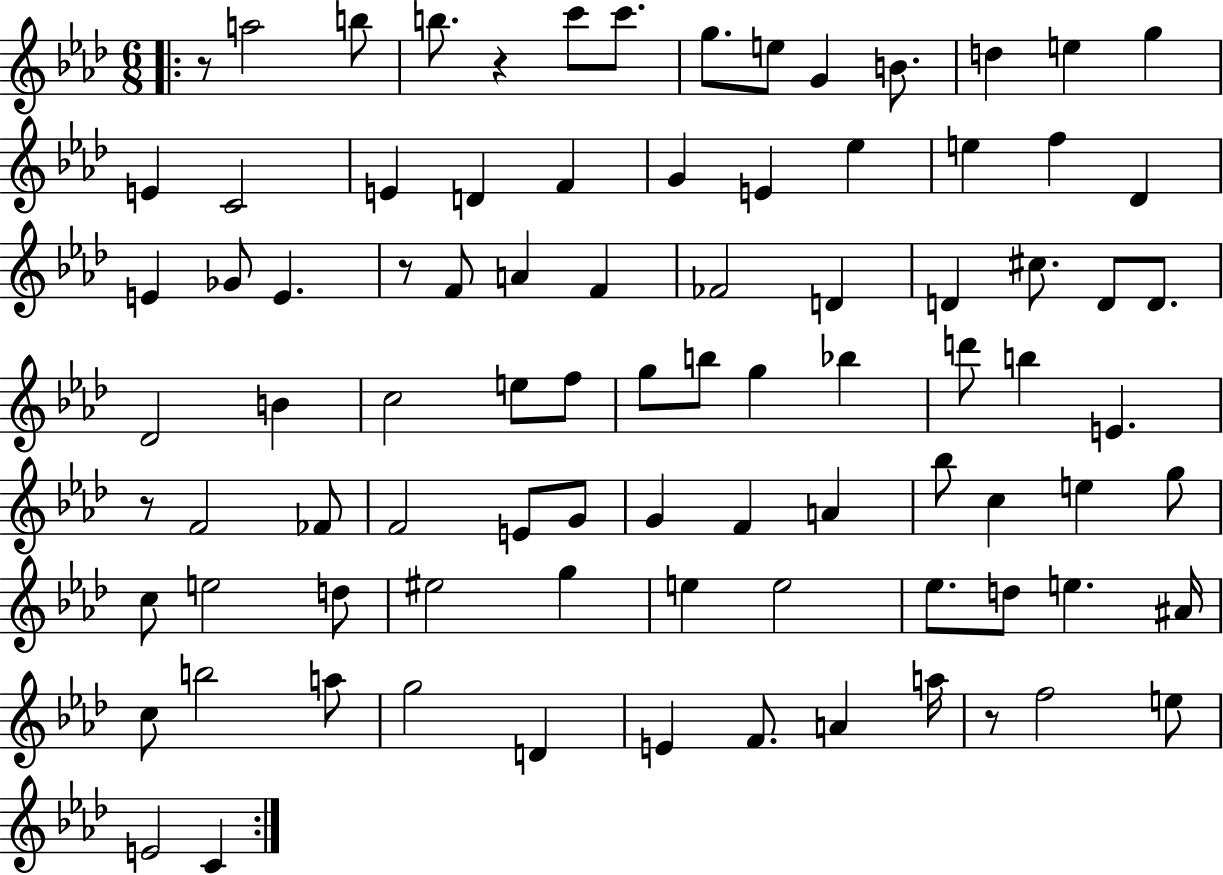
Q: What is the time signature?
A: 6/8